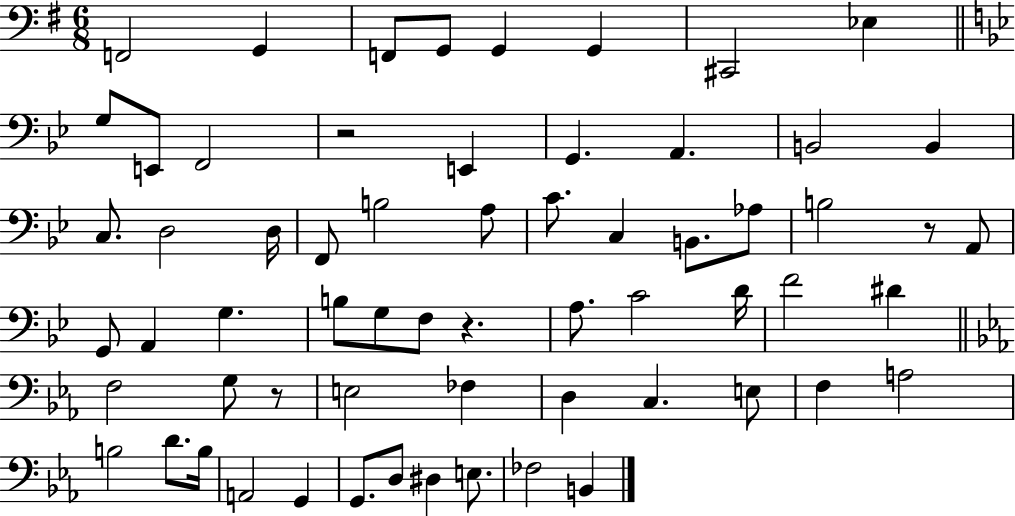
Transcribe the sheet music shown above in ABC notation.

X:1
T:
M:6/8
L:1/8
K:G clef=bass
=F,,4 G,,2 | =F,, G,, G,,2 G,,2 | ^C,,4 _E,2 ||
K:Bb clef=bass
G, =E,, F,,4 | z4 =E,,2 | G,,3 A,,3 | =B,,4 =B,,2 |
C,3/2 D,4 D,/2 | F,, =B,4 A, | C3/2 C,2 =B,,3/2 _A, | =B,4 z A,, |
G,, A,,2 G,3 | =B, G, F, z3 | A,3/2 C4 D/2 | F4 ^D2 ||
K:Cm clef=bass
F,4 G, z | =E,4 _F,2 | D,2 C,3 =E, | F,2 =A,4 |
=B,4 D3/2 =B,/2 | =A,,4 G,,2 | G,,3/2 D, ^D,2 =E,3/2 | _F,4 =B,,2 |]